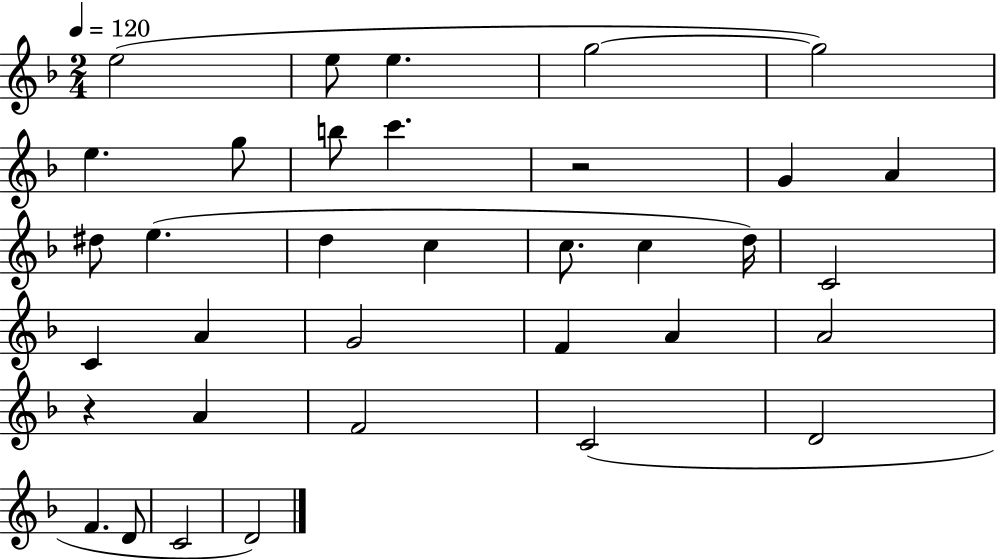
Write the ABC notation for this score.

X:1
T:
M:2/4
L:1/8
Q:1/4=120
K:F
(e4 | e e3 | g4- | g4) |
e3 g | =b c'3 | z4 | G2 A2 |
^d (e3 | d2 c2 | c3/2 c2 d/2) | C4 |
C2 A2 | G4 | F2 A2 | A4 |
z2 A2 | F4 | (C4 | D4 |
F3 D | C4 | D4) |]